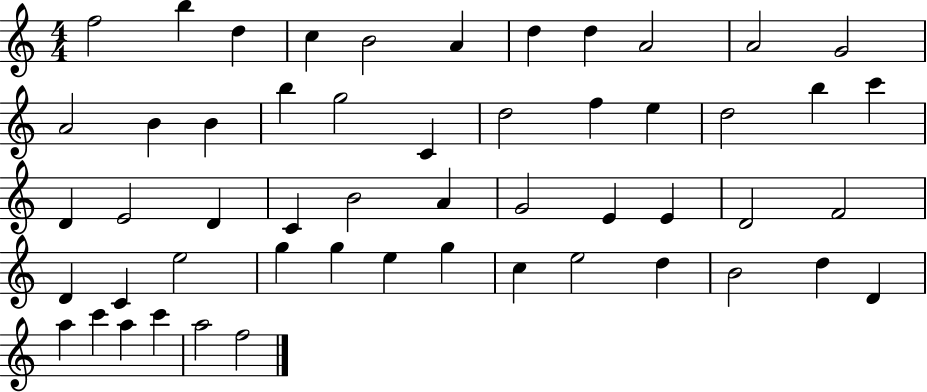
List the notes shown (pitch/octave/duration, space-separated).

F5/h B5/q D5/q C5/q B4/h A4/q D5/q D5/q A4/h A4/h G4/h A4/h B4/q B4/q B5/q G5/h C4/q D5/h F5/q E5/q D5/h B5/q C6/q D4/q E4/h D4/q C4/q B4/h A4/q G4/h E4/q E4/q D4/h F4/h D4/q C4/q E5/h G5/q G5/q E5/q G5/q C5/q E5/h D5/q B4/h D5/q D4/q A5/q C6/q A5/q C6/q A5/h F5/h